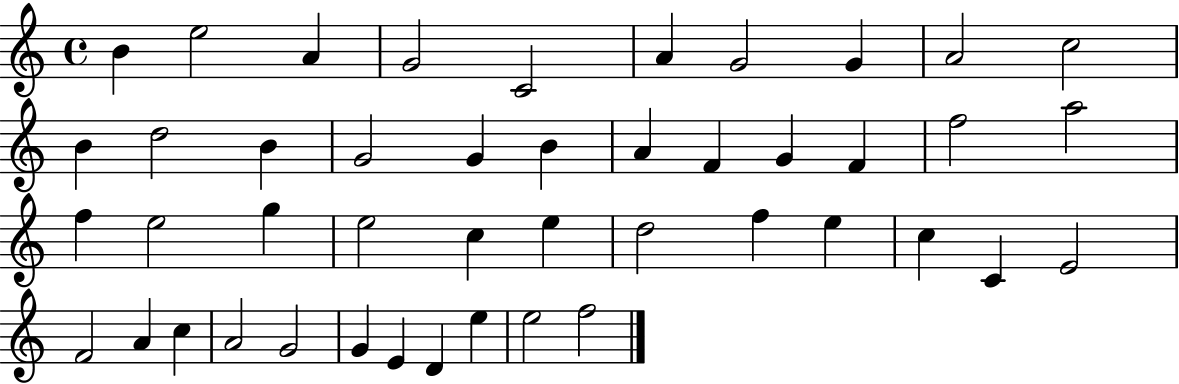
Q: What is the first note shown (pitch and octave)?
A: B4